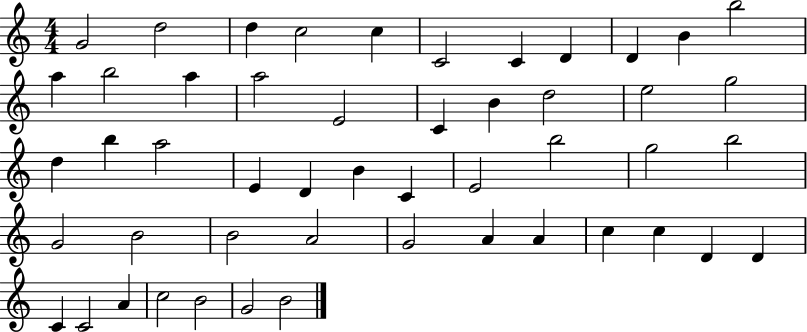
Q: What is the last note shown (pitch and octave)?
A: B4